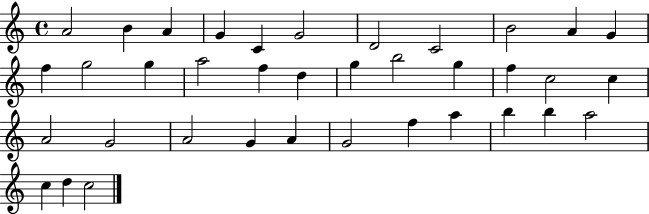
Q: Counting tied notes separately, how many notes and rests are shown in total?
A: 37